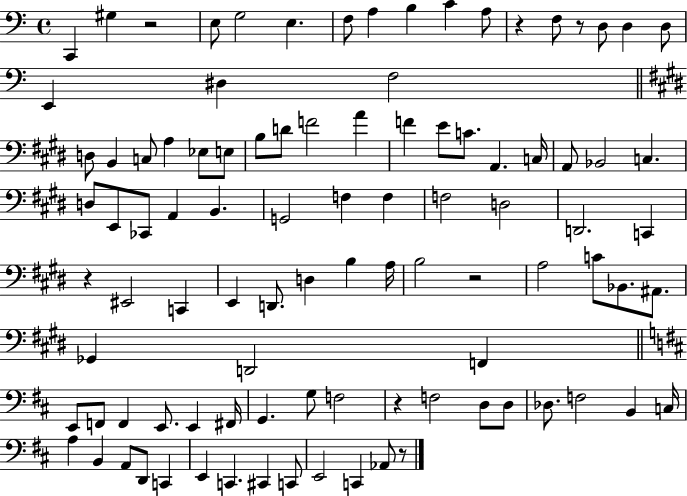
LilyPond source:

{
  \clef bass
  \time 4/4
  \defaultTimeSignature
  \key c \major
  c,4 gis4 r2 | e8 g2 e4. | f8 a4 b4 c'4 a8 | r4 f8 r8 d8 d4 d8 | \break e,4 dis4 f2 | \bar "||" \break \key e \major d8 b,4 c8 a4 ees8 e8 | b8 d'8 f'2 a'4 | f'4 e'8 c'8. a,4. c16 | a,8 bes,2 c4. | \break d8 e,8 ces,8 a,4 b,4. | g,2 f4 f4 | f2 d2 | d,2. c,4 | \break r4 eis,2 c,4 | e,4 d,8. d4 b4 a16 | b2 r2 | a2 c'8 bes,8. ais,8. | \break ges,4 d,2 f,4 | \bar "||" \break \key d \major e,8 f,8 f,4 e,8. e,4 fis,16 | g,4. g8 f2 | r4 f2 d8 d8 | des8. f2 b,4 c16 | \break a4 b,4 a,8 d,8 c,4 | e,4 c,4. cis,4 c,8 | e,2 c,4 aes,8 r8 | \bar "|."
}